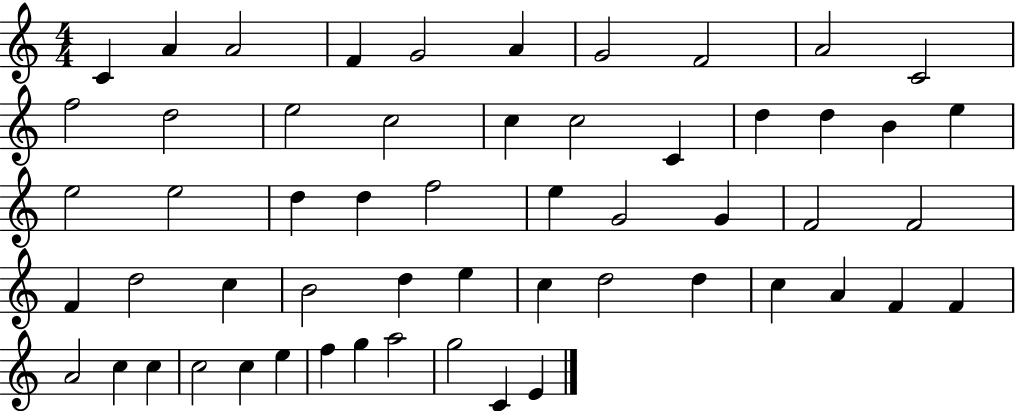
C4/q A4/q A4/h F4/q G4/h A4/q G4/h F4/h A4/h C4/h F5/h D5/h E5/h C5/h C5/q C5/h C4/q D5/q D5/q B4/q E5/q E5/h E5/h D5/q D5/q F5/h E5/q G4/h G4/q F4/h F4/h F4/q D5/h C5/q B4/h D5/q E5/q C5/q D5/h D5/q C5/q A4/q F4/q F4/q A4/h C5/q C5/q C5/h C5/q E5/q F5/q G5/q A5/h G5/h C4/q E4/q